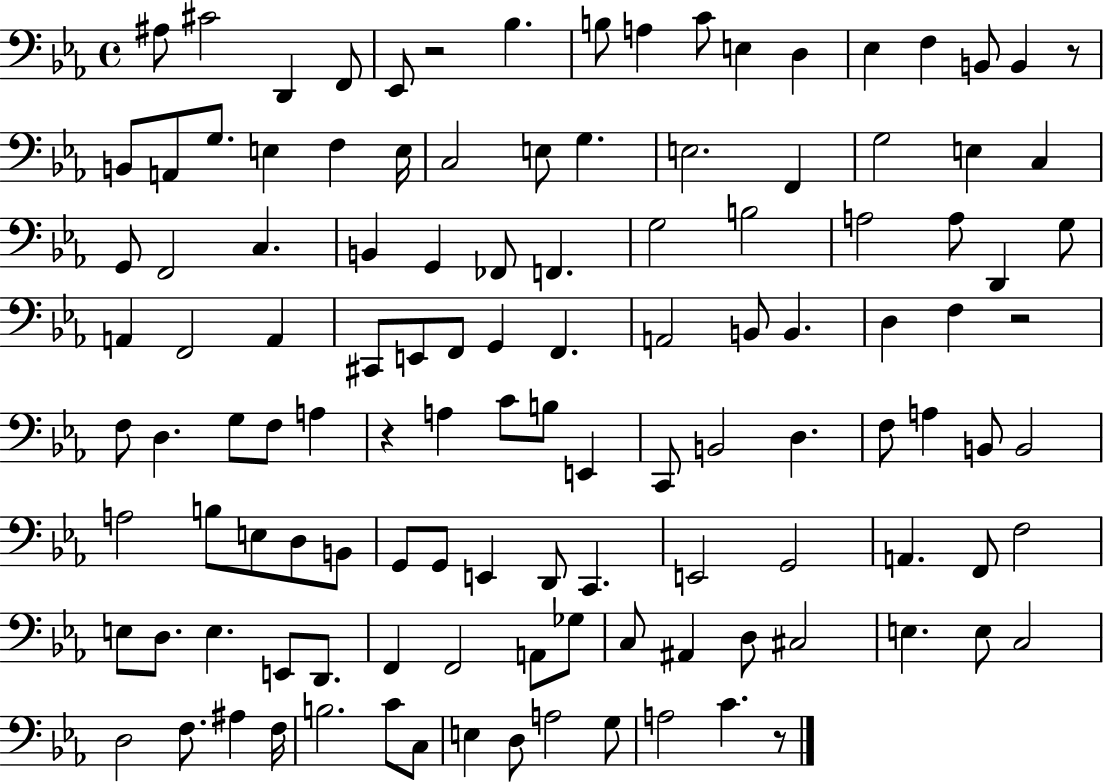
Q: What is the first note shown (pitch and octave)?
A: A#3